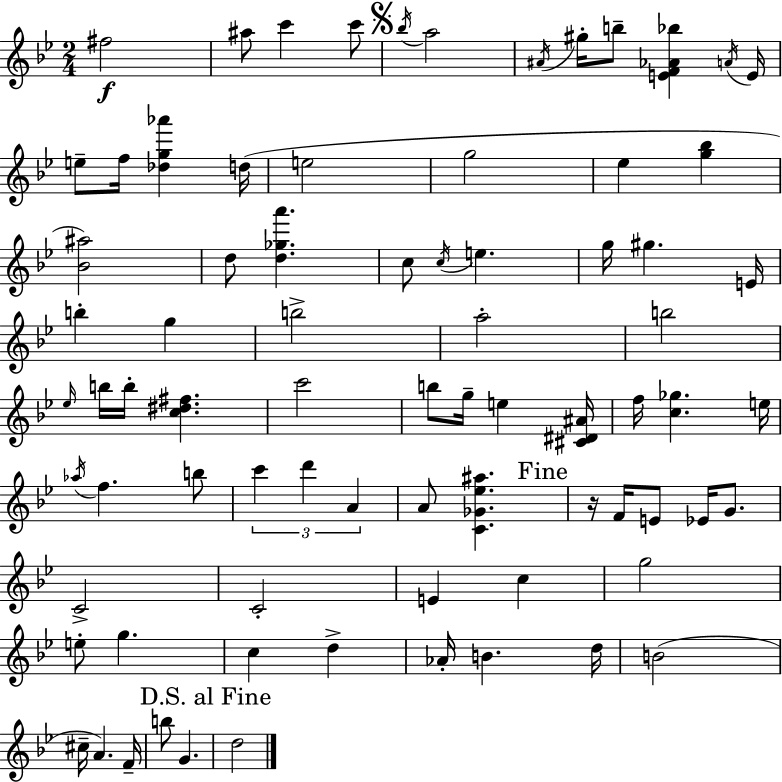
F#5/h A#5/e C6/q C6/e {Bb5/s} A5/h {A#4/s} G#5/s B5/e [E4,F4,Ab4,Bb5]/q {A4/s} E4/s E5/e F5/s [Db5,G5,Ab6]/q D5/s E5/h G5/h Eb5/q [G5,Bb5]/q [Bb4,A#5]/h D5/e [D5,Gb5,A6]/q. C5/e {C5/s} E5/q. G5/s G#5/q. E4/s B5/q G5/q B5/h A5/h B5/h {Eb5/s} B5/s B5/s [C5,D#5,F#5]/q. C6/h B5/e G5/s E5/q [C#4,D#4,A#4]/s F5/s [C5,Gb5]/q. E5/s {Ab5/s} F5/q. B5/e 3(C6/q D6/q A4/q) A4/e [C4,Gb4,Eb5,A#5]/q. R/s F4/s E4/e Eb4/s G4/e. C4/h C4/h E4/q C5/q G5/h E5/e G5/q. C5/q D5/q Ab4/s B4/q. D5/s B4/h C#5/s A4/q. F4/s B5/e G4/q. D5/h